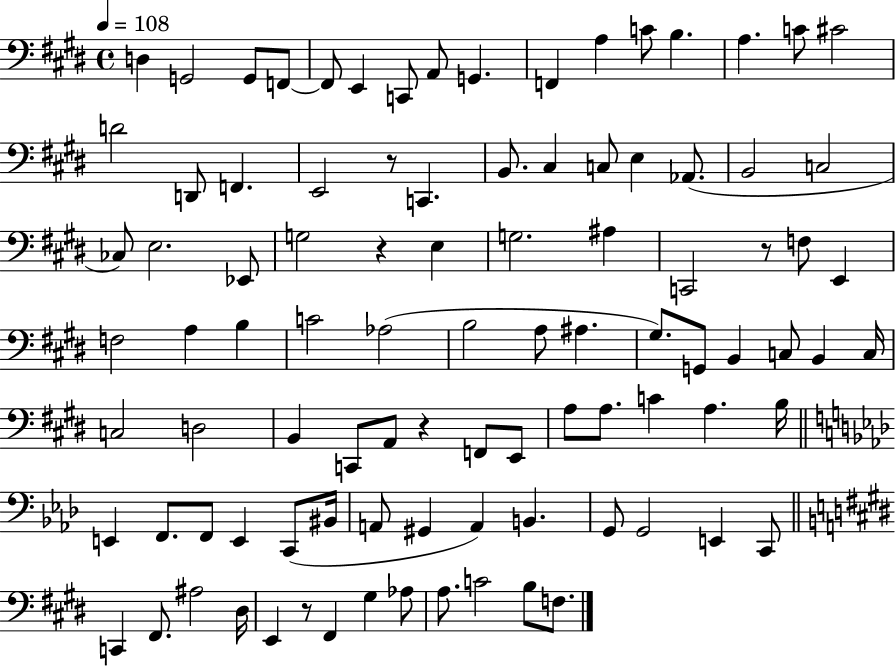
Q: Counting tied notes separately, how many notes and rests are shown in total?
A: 95